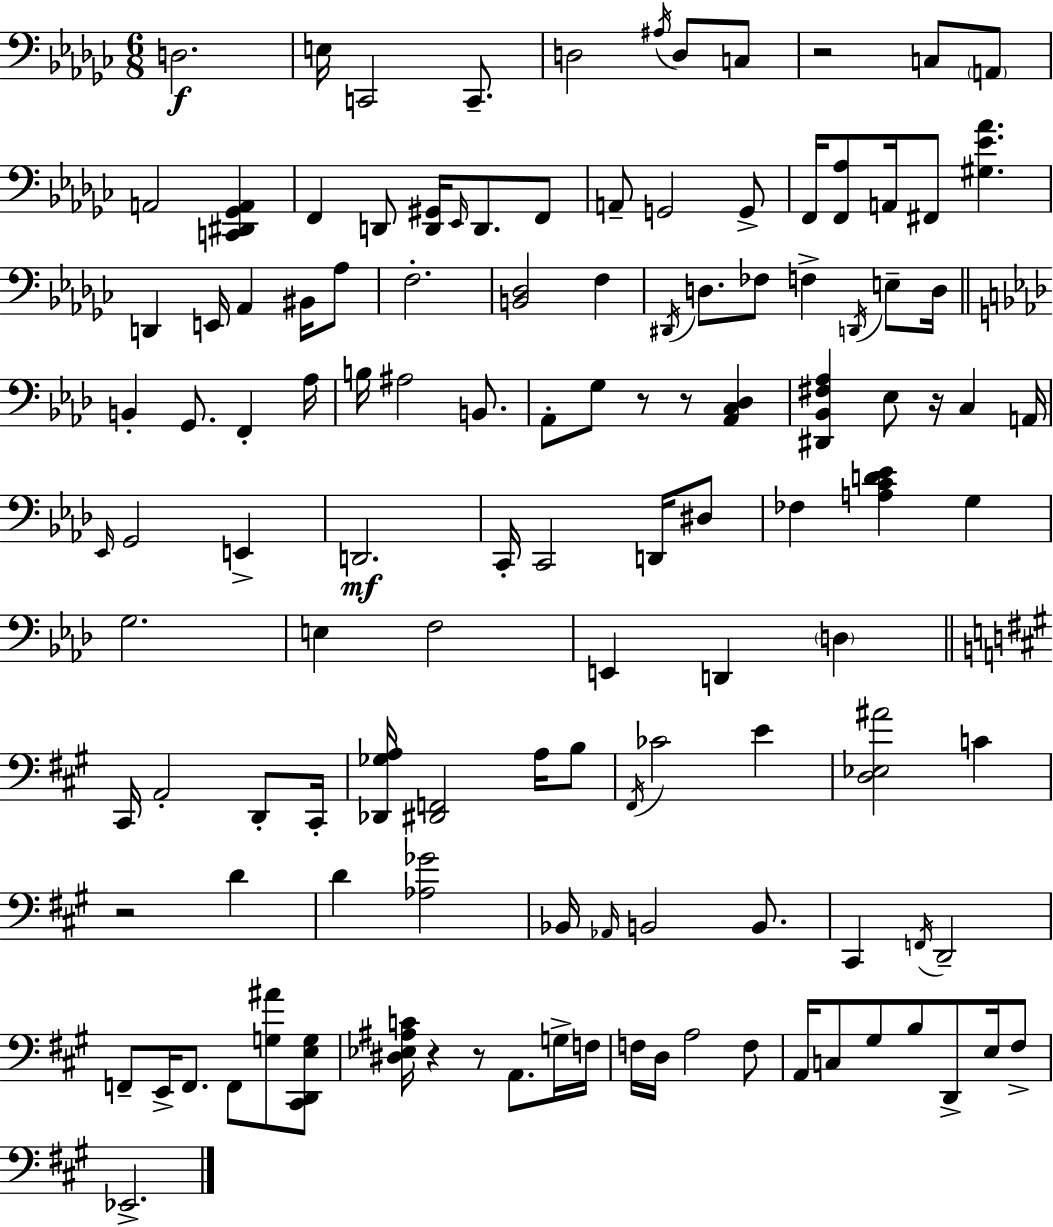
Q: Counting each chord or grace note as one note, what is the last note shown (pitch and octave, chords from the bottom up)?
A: Eb2